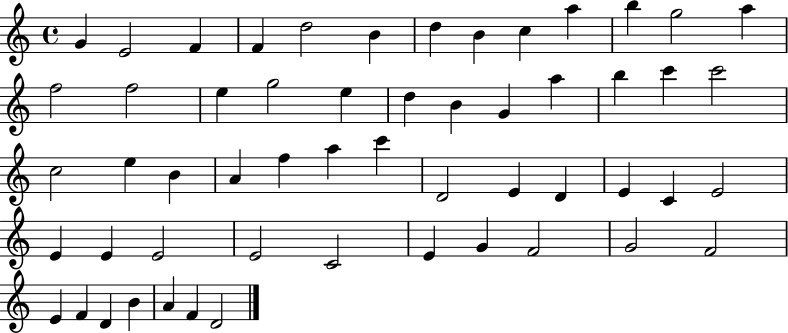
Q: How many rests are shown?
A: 0